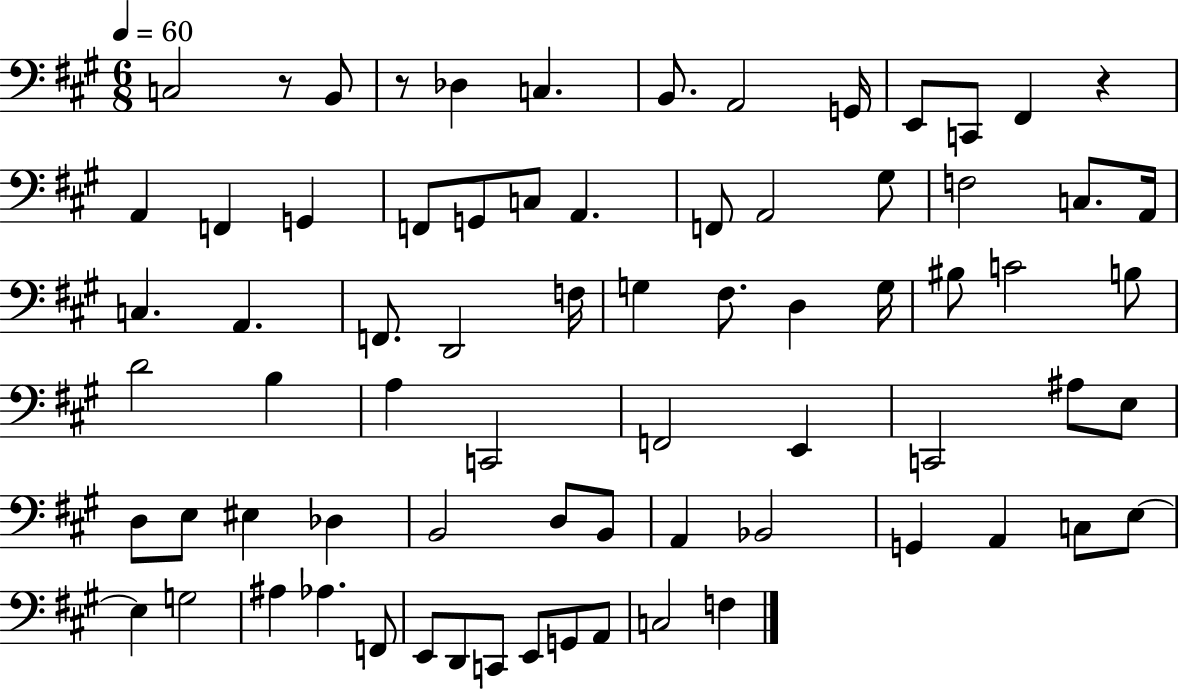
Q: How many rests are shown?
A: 3